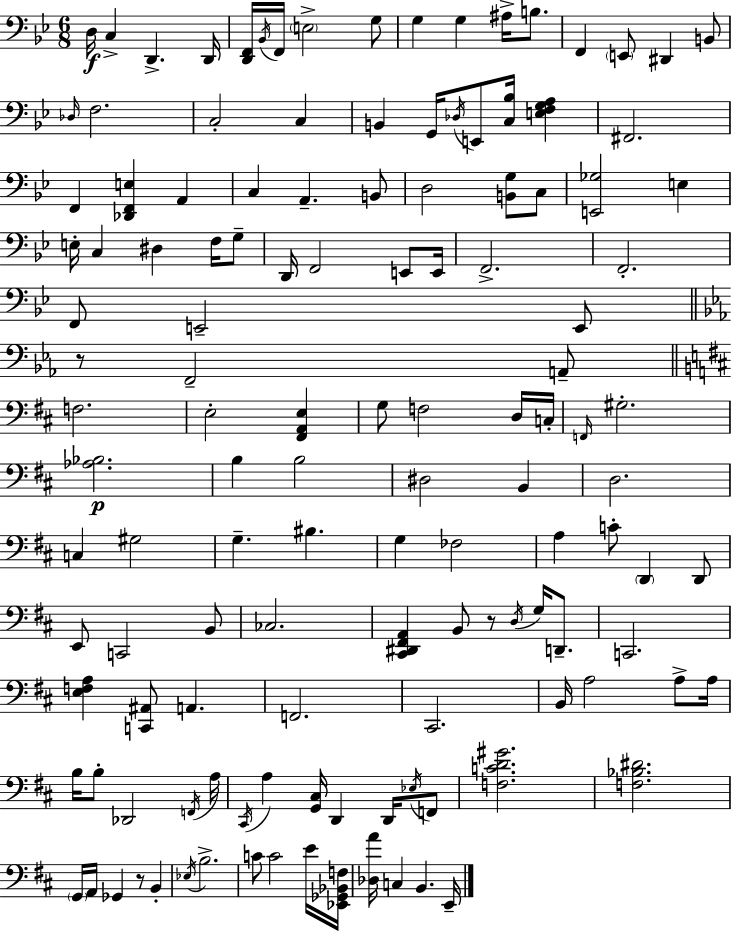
D3/s C3/q D2/q. D2/s [D2,F2]/s {Bb2/s} F2/s E3/h G3/e G3/q G3/q A#3/s B3/e. F2/q E2/e D#2/q B2/e {Db3/s} F3/h. C3/h C3/q B2/q G2/s {Db3/s} E2/e [C3,Bb3]/s [E3,F3,G3,A3]/q F#2/h. F2/q [Db2,F2,E3]/q A2/q C3/q A2/q. B2/e D3/h [B2,G3]/e C3/e [E2,Gb3]/h E3/q E3/s C3/q D#3/q F3/s G3/e D2/s F2/h E2/e E2/s F2/h. F2/h. F2/e E2/h E2/e R/e F2/h A2/e F3/h. E3/h [F#2,A2,E3]/q G3/e F3/h D3/s C3/s {F2/s} G#3/h. [Ab3,Bb3]/h. B3/q B3/h D#3/h B2/q D3/h. C3/q G#3/h G3/q. B#3/q. G3/q Fb3/h A3/q C4/e D2/q D2/e E2/e C2/h B2/e Cb3/h. [C#2,D#2,F#2,A2]/q B2/e R/e {D3/s} G3/s D2/e. C2/h. [E3,F3,A3]/q [C2,A#2]/e A2/q. F2/h. C#2/h. B2/s A3/h A3/e A3/s B3/s B3/e Db2/h {F2/s} A3/s {C#2/s} A3/q [G2,C#3]/s D2/q D2/s {Eb3/s} F2/e [F3,C4,D4,G#4]/h. [F3,Bb3,D#4]/h. G2/s A2/s Gb2/q R/e B2/q {Eb3/s} B3/h. C4/e C4/h E4/s [Eb2,Gb2,Bb2,F3]/s [Db3,A4]/s C3/q B2/q. E2/s